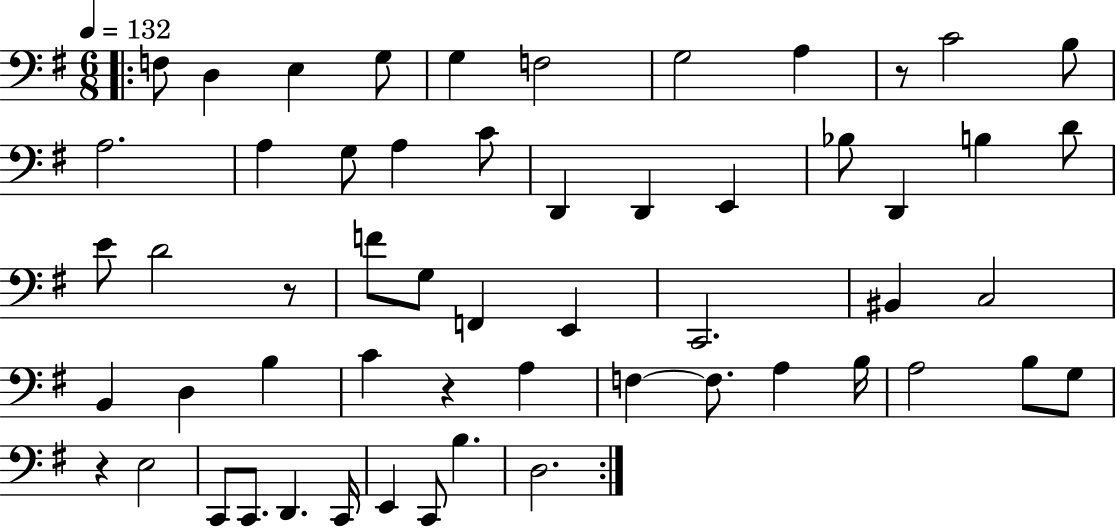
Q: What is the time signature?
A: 6/8